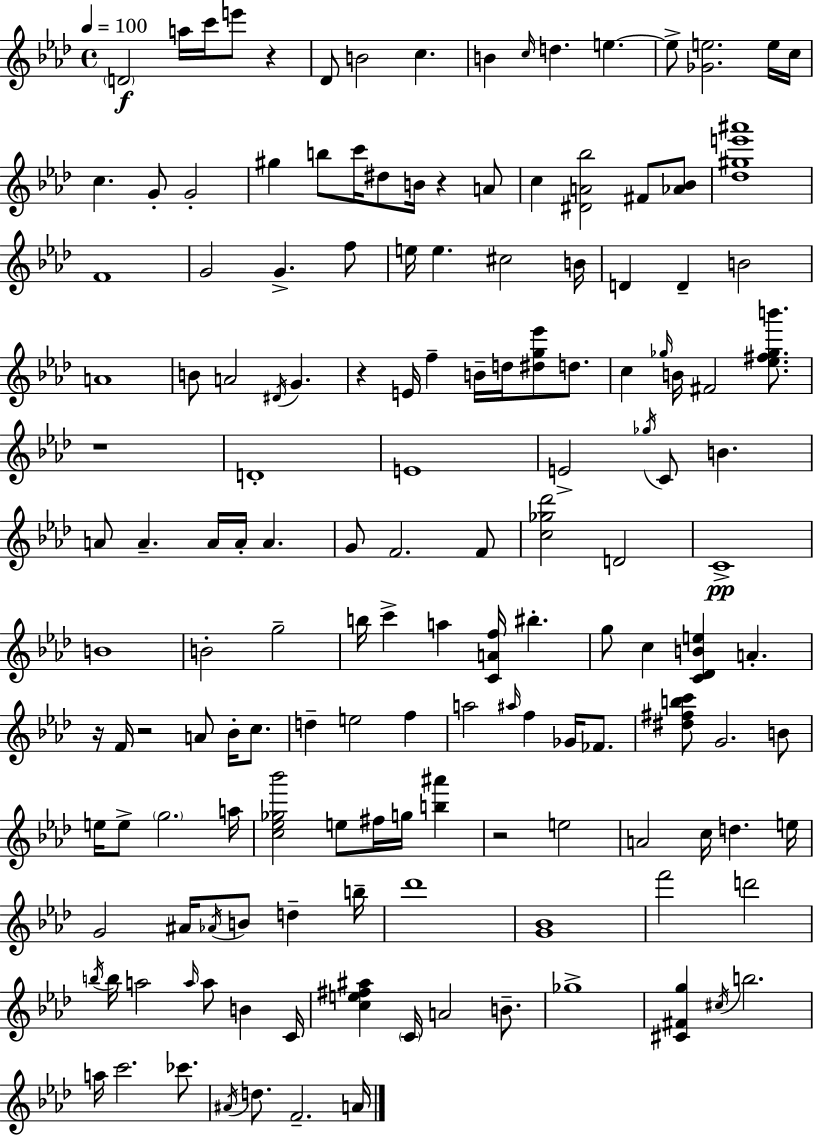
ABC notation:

X:1
T:
M:C
L:1/8
Q:1/4=100
K:Ab
!f!=D4 =a/2 c'/2 =e' z2 | D =B4 c3 | =B2 {c/2} =d3 =e3- | !accent!=e [_G=e]6 =e/2 c/2 |
c3 .G .G4 | ^g2 =b c'/2 ^d =B/2 z2 =A | c2 [^D=Ab]4 ^F [_AB] | [d^g=e'^a']8 |
F8 | G4 !accent!G3 f | =e/2 =e3 ^c4 =B/2 | =D2 !tenuto!=D2 =B4 |
=A8 | =B =A4 {/^D/2} G3 | z2 =E/2 !tenuto!f2 !tenuto!=B/2 =d/2 [^dg_e'] =d3/2 | c2 {_g/2} =B/2 ^F4 [e^f_g=b']3/2 |
z8 | .=D8 | =E8 | !accent!=E4 {/_g/2} C =B3 |
=A !tenuto!=A3 =A/2 .=A/2 =A3 | G F6 F | [c_gd']4 =D4 | !pp!!accent!C8 |
=B8 | .=B4 !tenuto!g4 | =b/2 !accent!c'2 =a2 [C=Af]/2 .^b3 | g c2 [CD=B=e]2 .=A3 |
z/2 F/2 z4 =A .B/2 c3/2 | !tenuto!=d2 =e4 f2 | =a4 {^a/2} f2 _G/2 _F3/2 | [^d^f=bc'] G6 =B |
=e/2 !accent!=e g6 =a/2 | [ce_gb']4 =e ^f/2 =g/2 [=b^a']2 | z4 =e4 | =A4 c/2 =d3 =e/2 |
G4 ^A/2 {/_A/2} =B !tenuto!=d2 !tenuto!=b/2 | d'8 | [GB]8 | f'4 =d'4 |
{/=b/2} =b/2 =a4 {=a/2} =a =B2 C/2 | [c=e^f^a]2 C/2 =A4 !tenuto!=B3/2 | !accent!_g8 | [^C^Fg]2 {/^c/2} =b6 |
=a/2 c'6 _c'3/2 | {/^A/2} =d3/2 !tenuto!F6 =A/2 |]